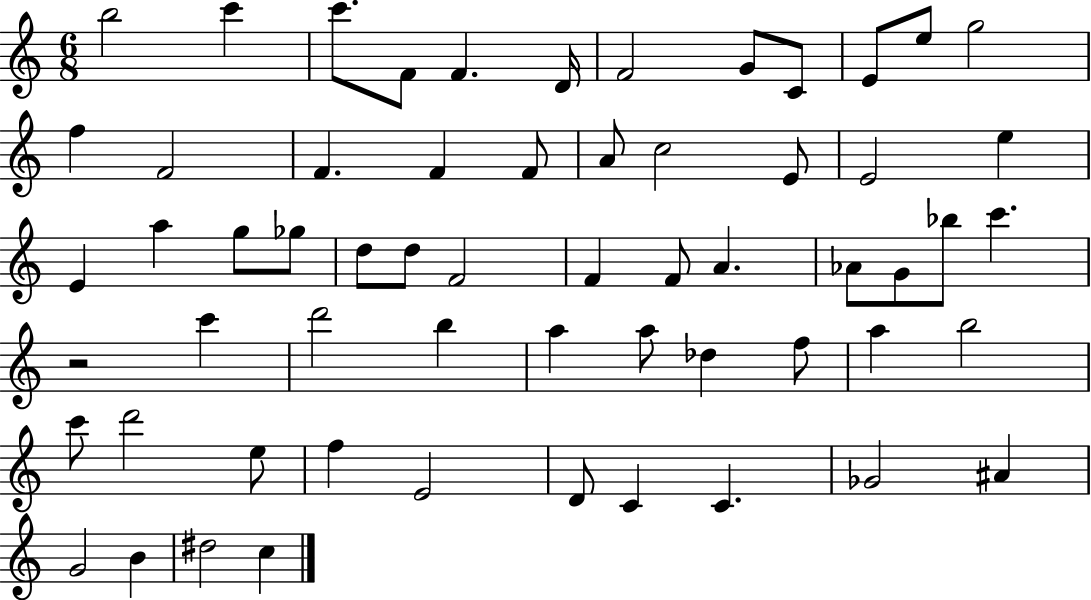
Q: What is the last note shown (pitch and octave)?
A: C5